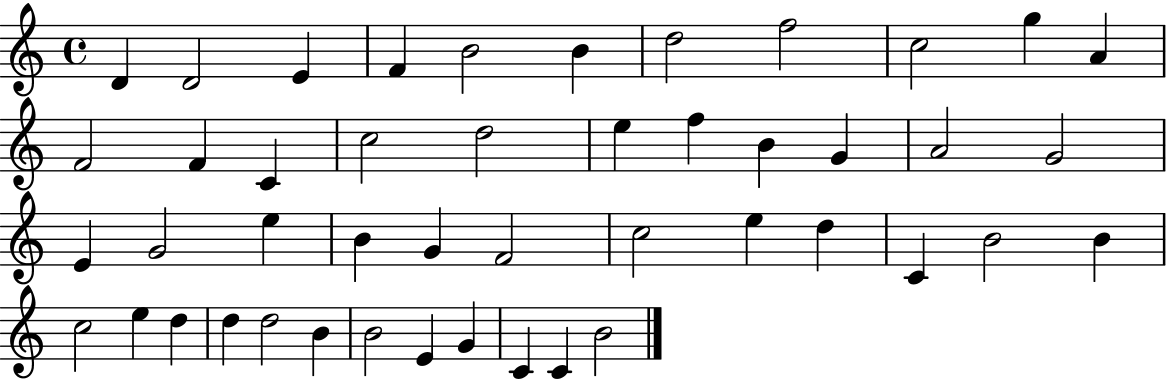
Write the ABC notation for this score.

X:1
T:
M:C
L:1/8
K:C
D2 D4 E2 | F2 B4 B2 | d4 f4 | c4 g2 A2 |
F4 F2 C2 | c4 d4 | e2 f2 B2 G2 | A4 G4 |
E2 G4 e2 | B2 G2 F4 | c4 e2 d2 | C2 B4 B2 |
c4 e2 d2 | d2 d4 B2 | B4 E2 G2 | C2 C2 B4 |]